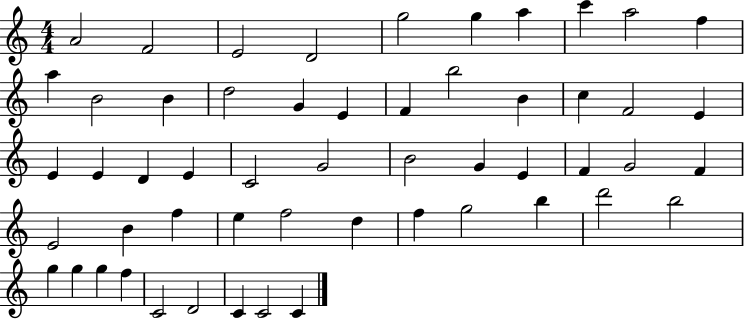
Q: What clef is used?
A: treble